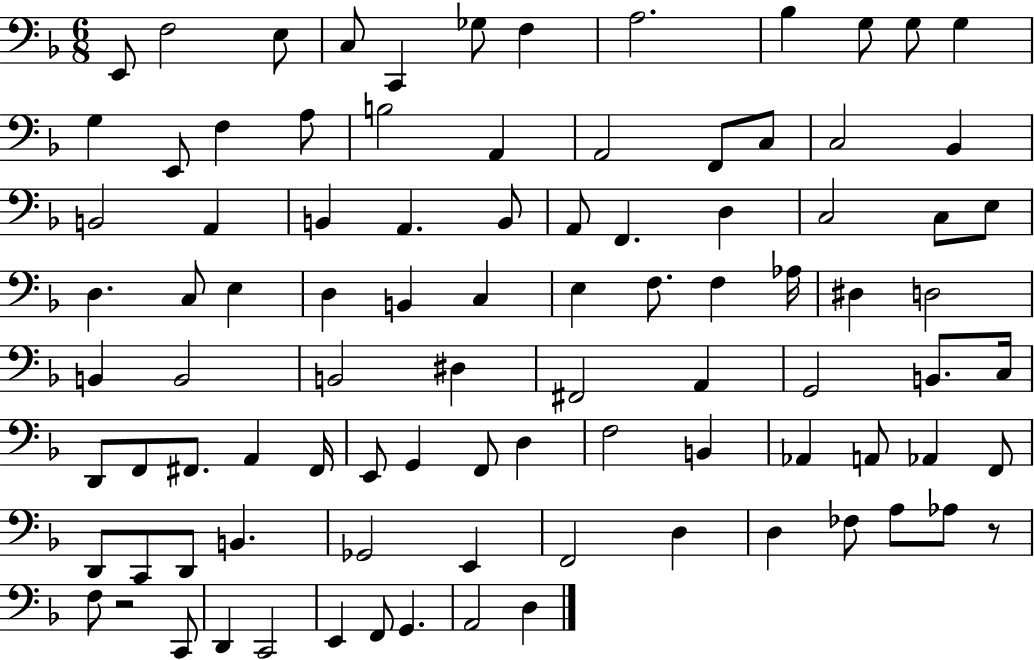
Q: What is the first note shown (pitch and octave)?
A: E2